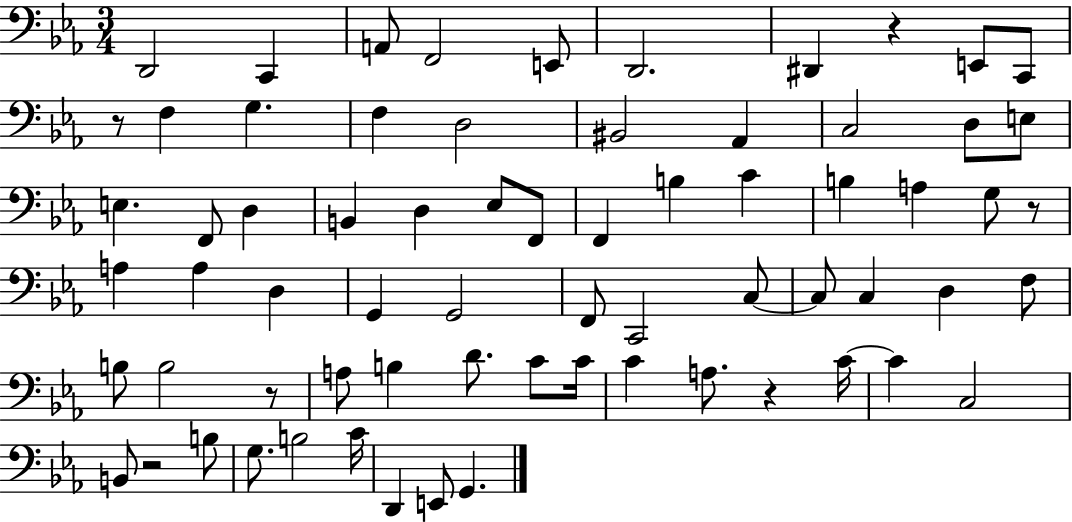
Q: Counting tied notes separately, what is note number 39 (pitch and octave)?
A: C3